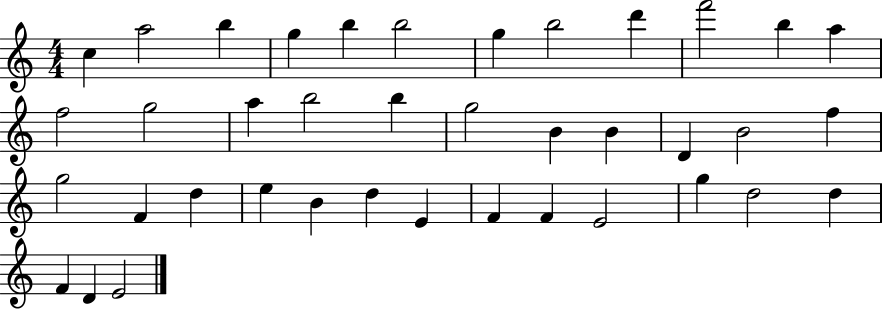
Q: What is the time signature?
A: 4/4